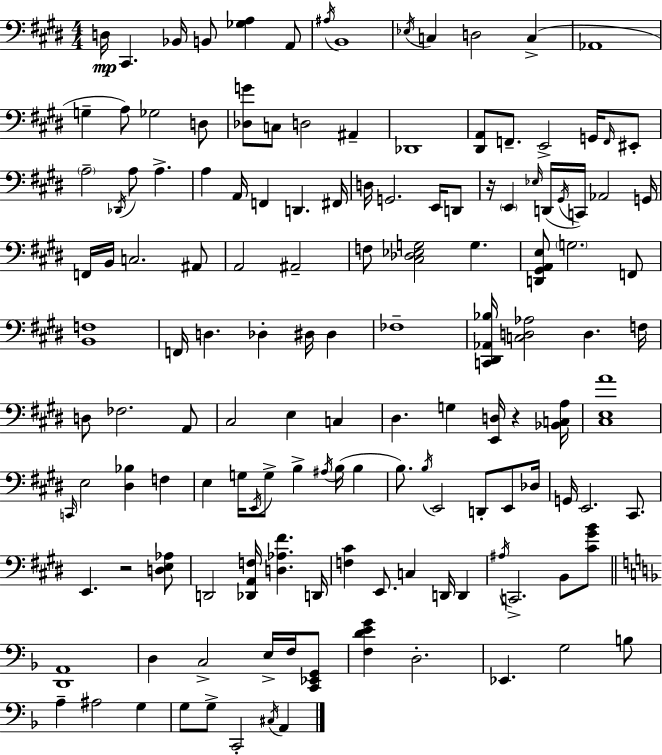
D3/s C#2/q. Bb2/s B2/e [Gb3,A3]/q A2/e {A#3/s} B2/w {Eb3/s} C3/q D3/h C3/q Ab2/w G3/q A3/e Gb3/h D3/e [Db3,G4]/e C3/e D3/h A#2/q Db2/w [D#2,A2]/e F2/e. E2/h G2/s {F2/s} E#2/e A3/h {Db2/s} A3/e A3/q. A3/q A2/s F2/q D2/q. F#2/s D3/s G2/h. E2/s D2/e R/s E2/q {Eb3/s} D2/s {G#2/s} C2/s Ab2/h G2/s F2/s B2/s C3/h. A#2/e A2/h A#2/h F3/e [C#3,Db3,Eb3,G3]/h G3/q. [D2,G#2,A2,E3]/e G3/h. F2/e [B2,F3]/w F2/s D3/q. Db3/q D#3/s D#3/q Fb3/w [C2,D#2,Ab2,Bb3]/s [C3,D3,Ab3]/h D3/q. F3/s D3/e Fb3/h. A2/e C#3/h E3/q C3/q D#3/q. G3/q [E2,D3]/s R/q [Bb2,C3,A3]/s [C#3,E3,A4]/w {C2/s} E3/h [D#3,Bb3]/q F3/q E3/q G3/s {E2/s} G3/e B3/q {A#3/s} B3/s B3/q B3/e. {B3/s} E2/h D2/e E2/e Db3/s G2/s E2/h. C#2/e. E2/q. R/h [D3,E3,Ab3]/e D2/h [Db2,A2,F3]/s [D3,Ab3,F#4]/q. D2/s [F3,C#4]/q E2/e. C3/q D2/s D2/q {A#3/s} C2/h. B2/e [C#4,G#4,B4]/e [D2,A2]/w D3/q C3/h E3/s F3/s [C2,Eb2,G2]/e [F3,D4,E4,G4]/q D3/h. Eb2/q. G3/h B3/e A3/q A#3/h G3/q G3/e G3/e C2/h {C#3/s} A2/q